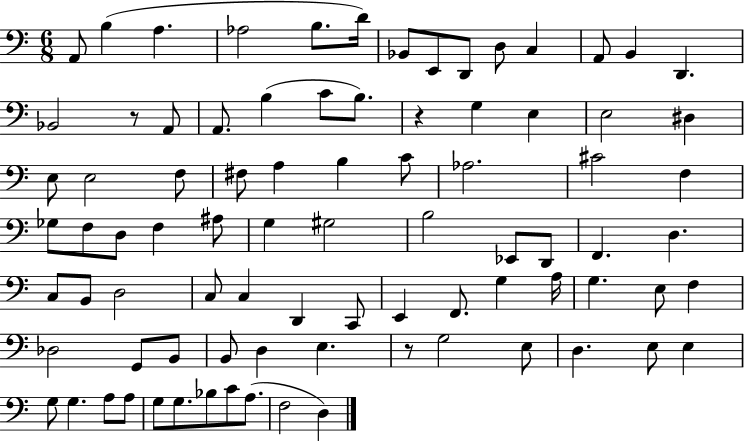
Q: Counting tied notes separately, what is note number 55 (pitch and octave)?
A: F2